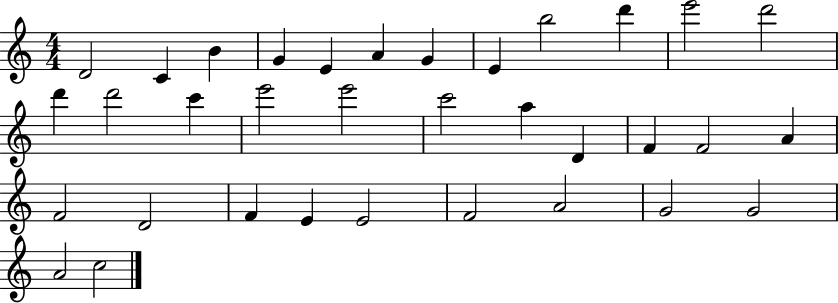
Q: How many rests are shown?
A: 0